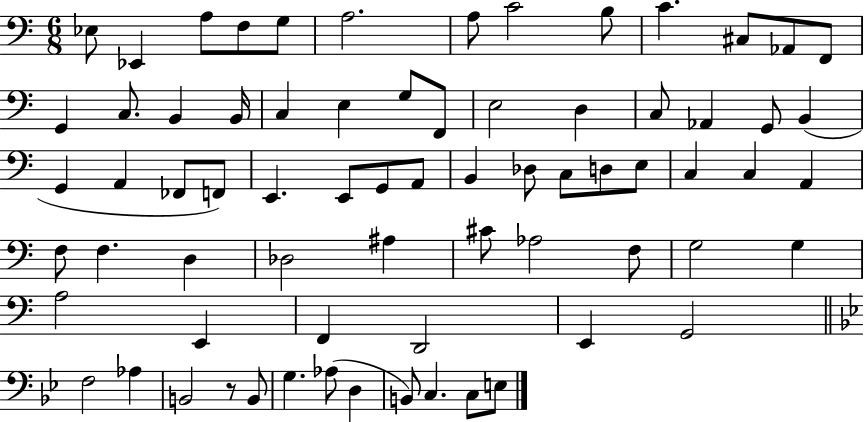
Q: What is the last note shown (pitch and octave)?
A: E3